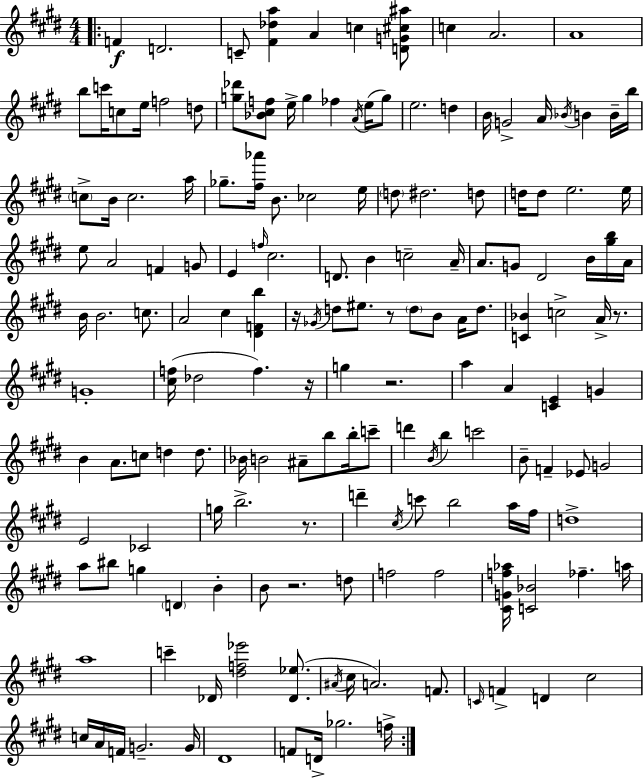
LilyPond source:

{
  \clef treble
  \numericTimeSignature
  \time 4/4
  \key e \major
  \repeat volta 2 { \bar ".|:" f'4\f d'2. | c'8-- <fis' des'' a''>4 a'4 c''4 <d' g' cis'' ais''>8 | c''4 a'2. | a'1 | \break b''8 c'''16 c''8 e''16 f''2 d''8 | <g'' des'''>8 <bes' cis'' f''>8 e''16-> g''4 fes''4 \acciaccatura { a'16 }( e''16 g''8) | e''2. d''4 | b'16 g'2-> a'16 \acciaccatura { bes'16 } b'4 b'16-- b''16 | \break \parenthesize c''8-> b'16 c''2. a''16 | ges''8.-- <fis'' aes'''>16 b'8. ces''2 e''16 | \parenthesize d''8 dis''2. d''8 | d''16 d''8 e''2. e''16 | \break e''8 a'2 f'4 g'8 | e'4 \grace { f''16 } cis''2. | d'8. b'4 c''2-- a'16-- | a'8. g'8 dis'2 b'16 <gis'' b''>16 a'16 | \break b'16 b'2. c''8. | a'2 cis''4 <dis' f' b''>4 | r16 \acciaccatura { ges'16 } d''8 eis''8. r8 \parenthesize d''8 b'8 a'16 d''8. | <c' bes'>4 c''2-> a'16-> r8. | \break g'1-. | <cis'' f''>16( des''2 f''4.) r16 | g''4 r2. | a''4 a'4 <c' e'>4 g'4 | \break b'4 a'8. c''8 d''4 d''8. | bes'16 b'2 ais'8-- b''8 b''16-. c'''8-- | d'''4 \acciaccatura { b'16 } b''4 c'''2 | b'8-- f'4-- ees'8 g'2 | \break e'2 ces'2 | g''16 b''2.-> r8. | d'''4-- \acciaccatura { cis''16 } c'''8 b''2 a''16 fis''16 | d''1-> | \break a''8 bis''8 g''4 \parenthesize d'4 b'4-. | b'8 r2. d''8 | f''2 f''2 | <cis' g' f'' aes''>16 <c' bes'>2 fes''4.-- a''16 | \break a''1 | c'''4-- des'16 <dis'' f'' ees'''>2 <des' ees''>8.( | \acciaccatura { ais'16 } cis''16 a'2.) f'8. | \grace { c'16 } f'4-> d'4 cis''2 | \break c''16 a'16 f'16 g'2.-- g'16 | dis'1 | f'8 d'16-> ges''2. f''16-> | }
}